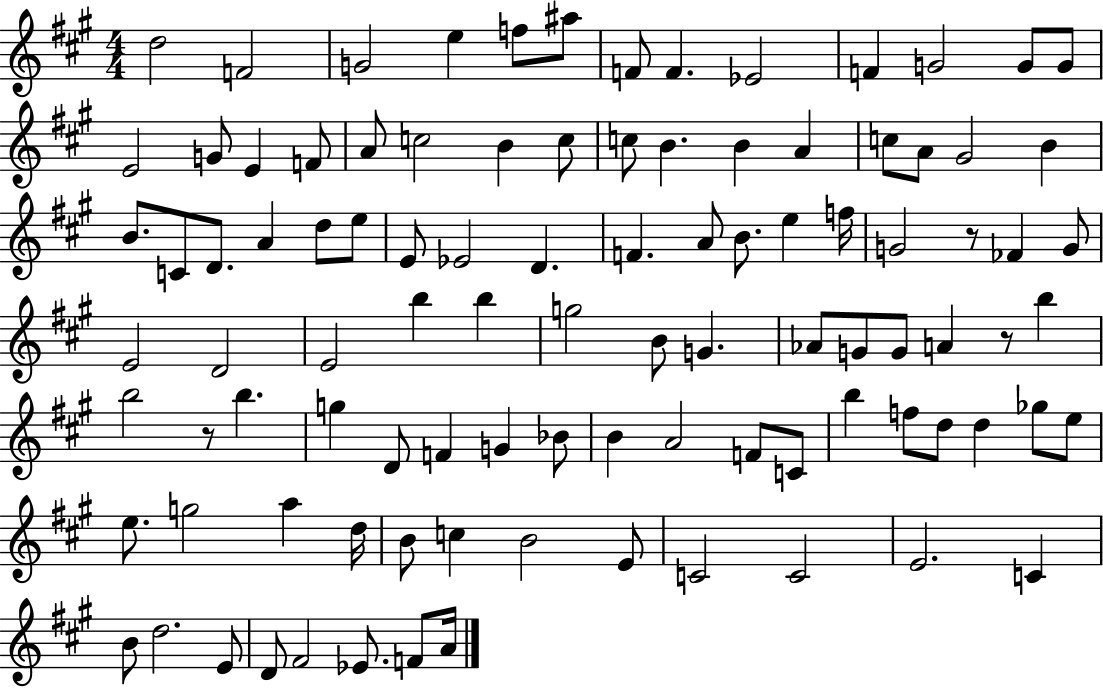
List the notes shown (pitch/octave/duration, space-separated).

D5/h F4/h G4/h E5/q F5/e A#5/e F4/e F4/q. Eb4/h F4/q G4/h G4/e G4/e E4/h G4/e E4/q F4/e A4/e C5/h B4/q C5/e C5/e B4/q. B4/q A4/q C5/e A4/e G#4/h B4/q B4/e. C4/e D4/e. A4/q D5/e E5/e E4/e Eb4/h D4/q. F4/q. A4/e B4/e. E5/q F5/s G4/h R/e Fb4/q G4/e E4/h D4/h E4/h B5/q B5/q G5/h B4/e G4/q. Ab4/e G4/e G4/e A4/q R/e B5/q B5/h R/e B5/q. G5/q D4/e F4/q G4/q Bb4/e B4/q A4/h F4/e C4/e B5/q F5/e D5/e D5/q Gb5/e E5/e E5/e. G5/h A5/q D5/s B4/e C5/q B4/h E4/e C4/h C4/h E4/h. C4/q B4/e D5/h. E4/e D4/e F#4/h Eb4/e. F4/e A4/s